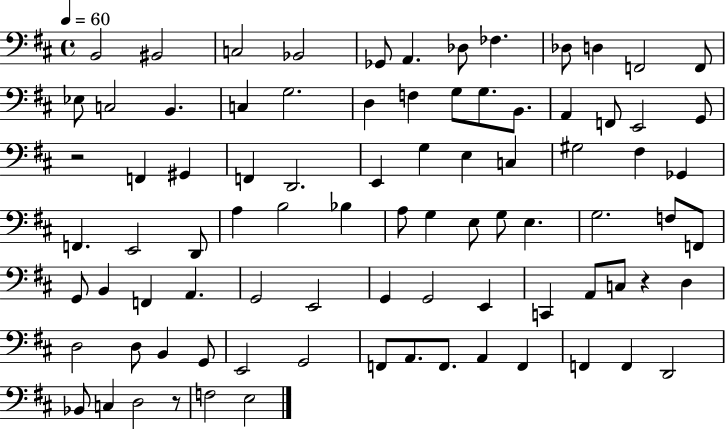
{
  \clef bass
  \time 4/4
  \defaultTimeSignature
  \key d \major
  \tempo 4 = 60
  b,2 bis,2 | c2 bes,2 | ges,8 a,4. des8 fes4. | des8 d4 f,2 f,8 | \break ees8 c2 b,4. | c4 g2. | d4 f4 g8 g8. b,8. | a,4 f,8 e,2 g,8 | \break r2 f,4 gis,4 | f,4 d,2. | e,4 g4 e4 c4 | gis2 fis4 ges,4 | \break f,4. e,2 d,8 | a4 b2 bes4 | a8 g4 e8 g8 e4. | g2. f8 f,8 | \break g,8 b,4 f,4 a,4. | g,2 e,2 | g,4 g,2 e,4 | c,4 a,8 c8 r4 d4 | \break d2 d8 b,4 g,8 | e,2 g,2 | f,8 a,8. f,8. a,4 f,4 | f,4 f,4 d,2 | \break bes,8 c4 d2 r8 | f2 e2 | \bar "|."
}